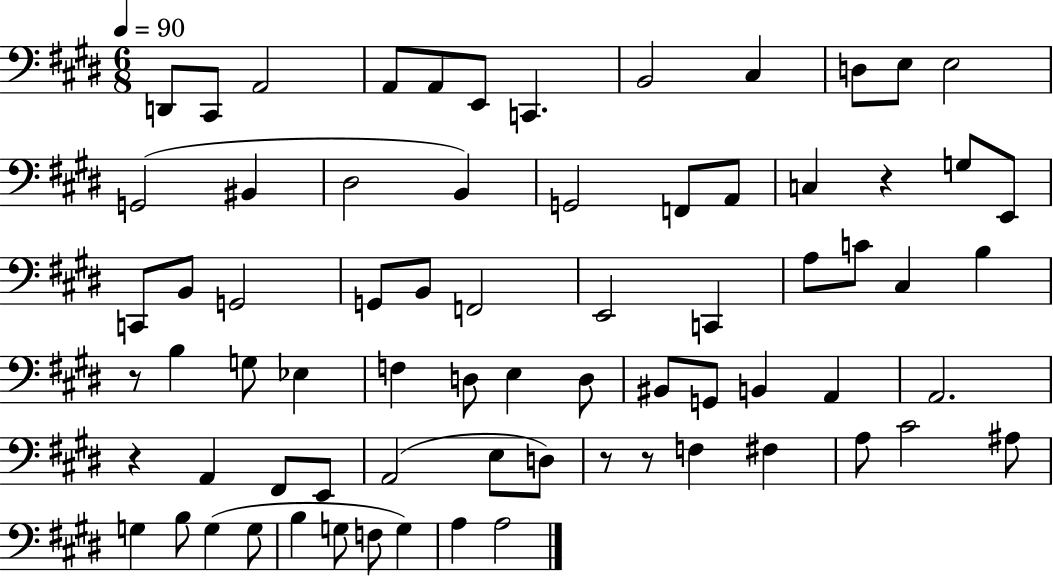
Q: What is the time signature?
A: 6/8